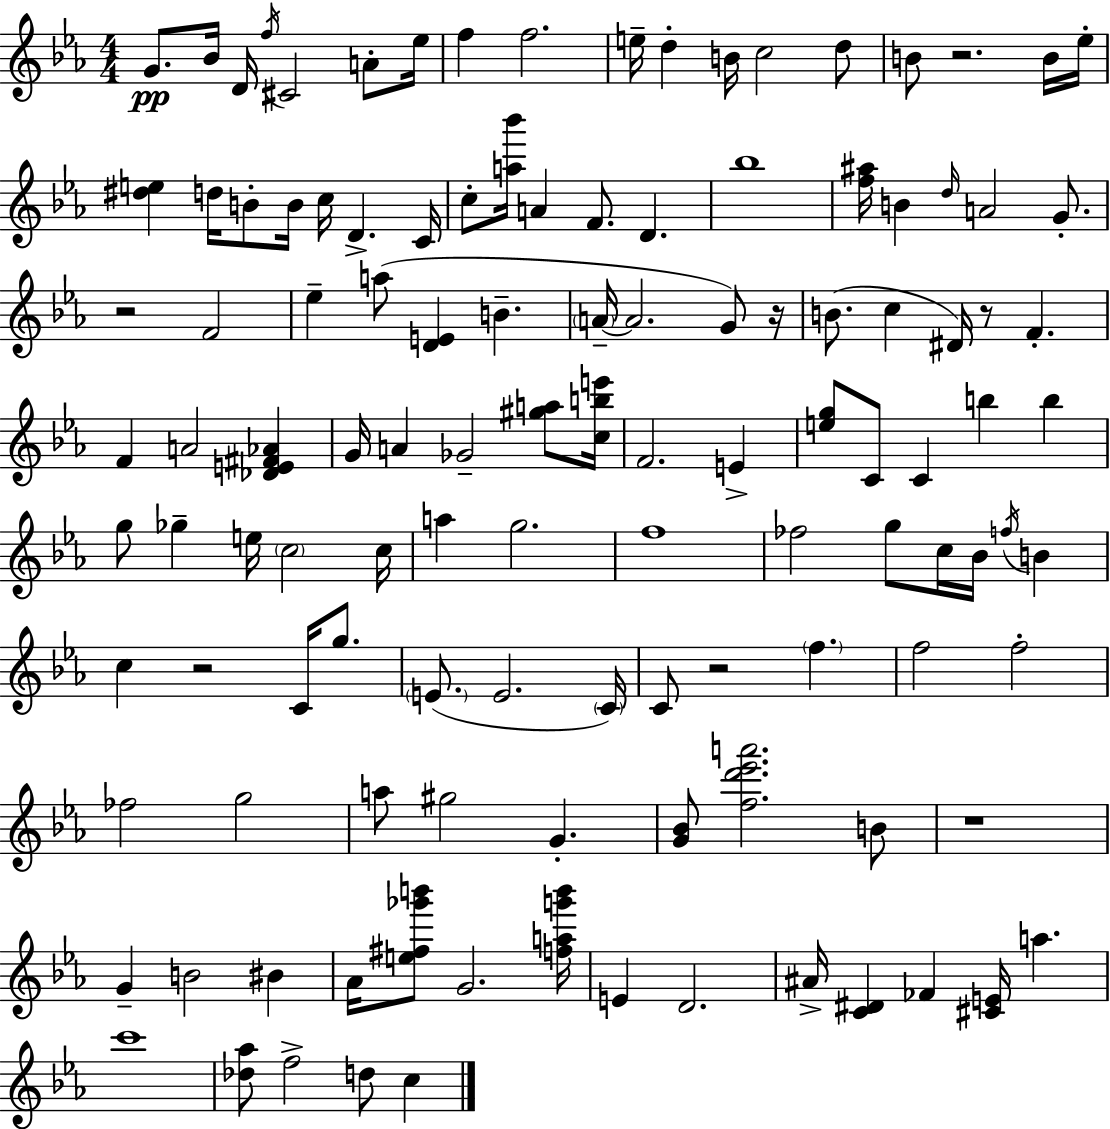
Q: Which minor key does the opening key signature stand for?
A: C minor